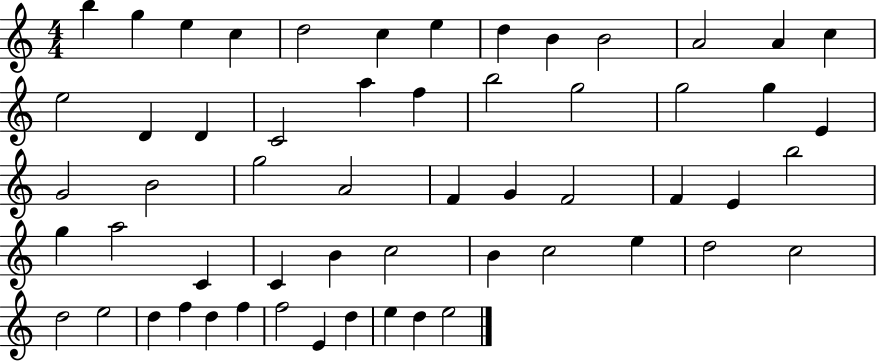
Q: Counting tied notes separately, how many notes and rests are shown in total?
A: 57